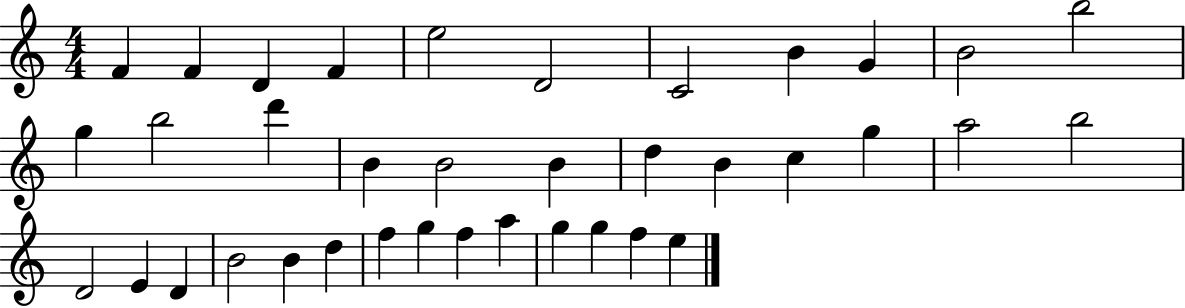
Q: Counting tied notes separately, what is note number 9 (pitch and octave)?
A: G4